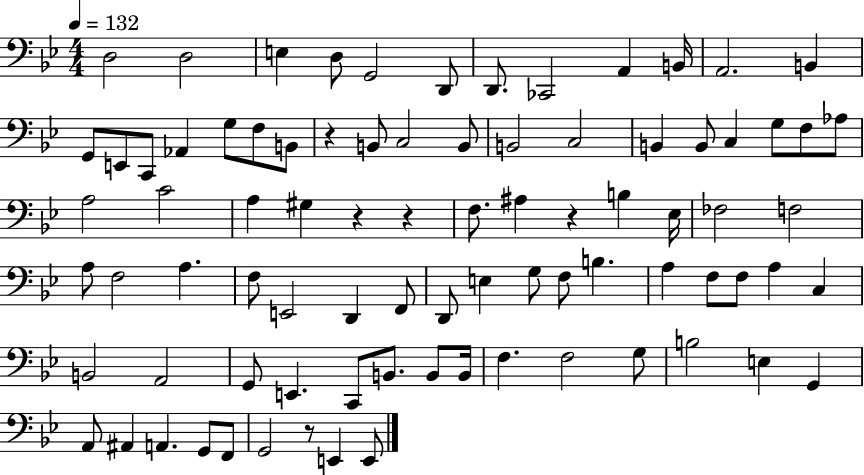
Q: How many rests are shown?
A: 5